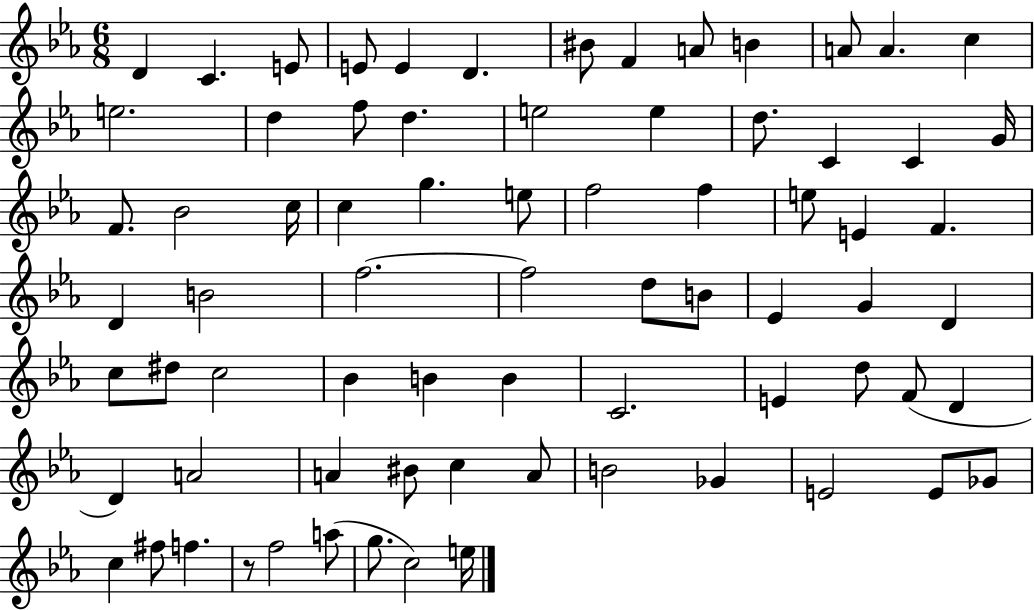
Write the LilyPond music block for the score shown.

{
  \clef treble
  \numericTimeSignature
  \time 6/8
  \key ees \major
  d'4 c'4. e'8 | e'8 e'4 d'4. | bis'8 f'4 a'8 b'4 | a'8 a'4. c''4 | \break e''2. | d''4 f''8 d''4. | e''2 e''4 | d''8. c'4 c'4 g'16 | \break f'8. bes'2 c''16 | c''4 g''4. e''8 | f''2 f''4 | e''8 e'4 f'4. | \break d'4 b'2 | f''2.~ | f''2 d''8 b'8 | ees'4 g'4 d'4 | \break c''8 dis''8 c''2 | bes'4 b'4 b'4 | c'2. | e'4 d''8 f'8( d'4 | \break d'4) a'2 | a'4 bis'8 c''4 a'8 | b'2 ges'4 | e'2 e'8 ges'8 | \break c''4 fis''8 f''4. | r8 f''2 a''8( | g''8. c''2) e''16 | \bar "|."
}